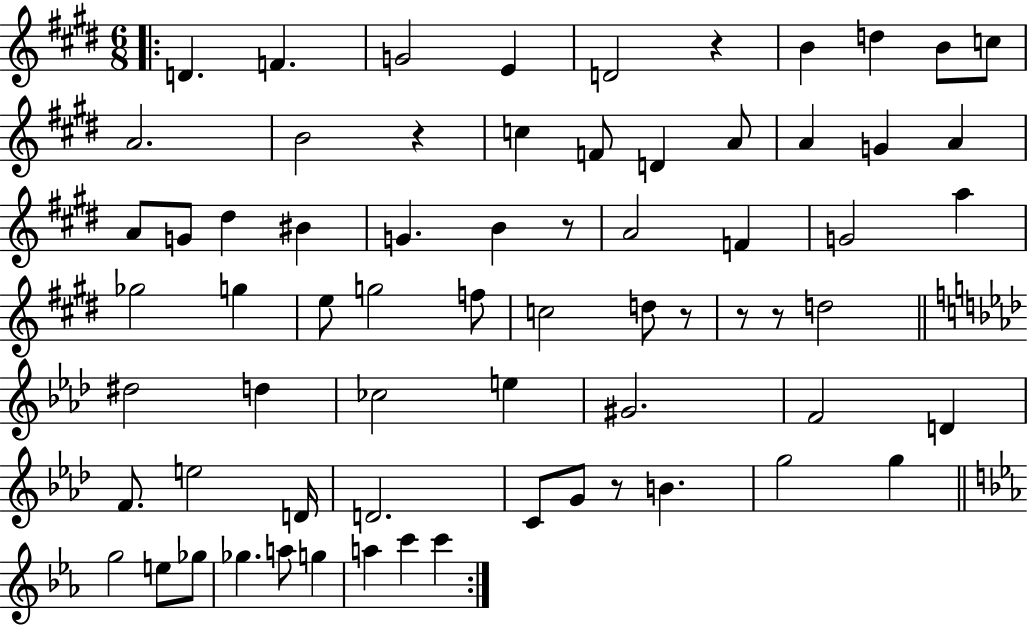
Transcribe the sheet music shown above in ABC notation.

X:1
T:
M:6/8
L:1/8
K:E
|: =D3 =F3 | =G4 E2 | =D4 z2 | B2 =d2 B =c |
A6 | B4 z2 | =c2 =F =D2 A | A2 =G2 A2 |
A =G d2 ^B2 | =G3 B2 z | A4 =F2 | =G4 a2 |
_g4 =g2 | e =g4 =f | =c4 =d z | z z =d4 ||
K:Ab
^d4 =d2 | _c4 =e2 | ^G6 | F4 =D2 |
F3/2 =e4 =D/2 | =D6 | C G z =B3 | g4 g2 ||
K:Eb
g4 =e _g | _g3 =a =g2 | =a2 c'2 c'2 :|